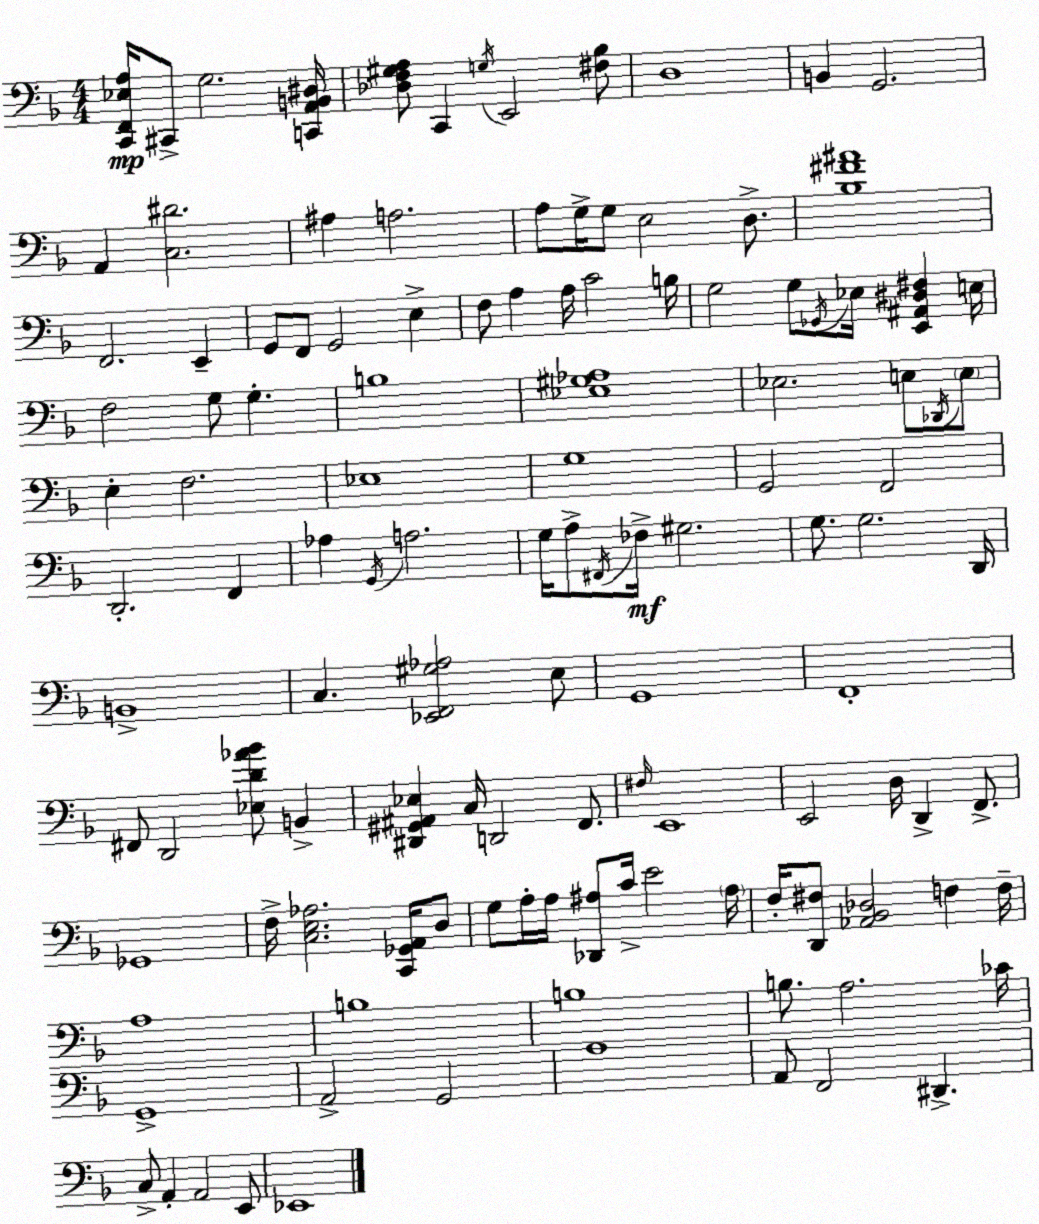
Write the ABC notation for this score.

X:1
T:
M:4/4
L:1/8
K:Dm clef=bass
!mp![C,,F,,_E,A,]/2 !accent!^C,, G,6 [=C,,A,,=B,,^D,]/2 | [_D,F,^G,A,] C,,2 {/=G,/2} E,,4 [^F,B,] | D,8 | =B,,2 G,,6 |
A,,2 [C,^D]6 | ^A,2 =A,6 | A, !accent!G,/2 G, E,4 !accent!D,3/2 | [B,^F^A]8 |
F,,6 !tenuto!E,,2 | G,, F,, G,,4 !accent!E,2 | F, A,2 A,/2 C4 =B,/2 | G,4 G, {/_G,,/2} _E,/2 [=E,,^A,,^D,^F,]2 =E,/2 |
F,4 G, .G,3 | =B,8 | [_E,^G,_A,]8 | _E,6 =E, {/_D,,/2} =E, |
.E,2 F,6 | _E,8 | G,8 | G,,4 F,,4 |
.D,,6 F,,2 | _A,2 {/G,,/2} =A,6 | G,/2 !accent!A, {/^F,,/2} !mf!!accent!_F,/2 ^G,6 | G,3/2 G,6 D,,/2 |
!accent!=B,,8 | C,3 [_E,,F,,^G,_A,]4 =E, | G,,8 | .F,,8 |
^F,, D,,4 [_E,D_AB] !accent!=B,,2 | [^D,,^G,,^A,,_E,]2 C,/2 =D,,4 F,,3/2 | {^F,/2} E,,8 | E,,4 D,/2 !accent!D,,2 !accent!F,,3/2 |
_G,,8 | !accent!F,/2 [C,E,_A,]6 [C,,_G,,=A,,]/2 D, | G, .A,/2 A,/2 [_D,,^A,] !accent!C/2 E4 ^A,/2 | .F,/2 [D,,^F,] [_A,,B,,_D,]4 =F,2 !tenuto!=F,/2 |
A,8 | =B,8 | =B,8 | =B,3/2 A,6 _C/2 |
!accent!G,,8 | !accent!A,,4 G,,4 | A,8 | A,, F,,4 !accent!^D,,3 |
!accent!C, .A,,2 A,,4 E,, | _E,,8 |]